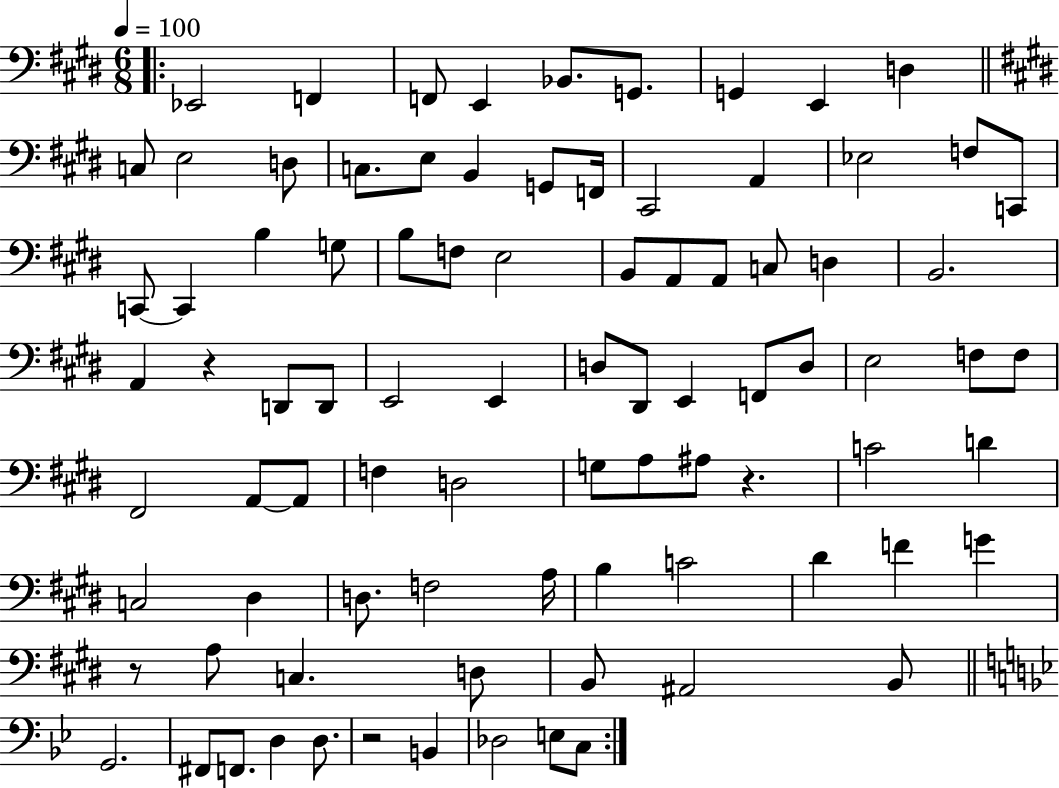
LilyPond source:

{
  \clef bass
  \numericTimeSignature
  \time 6/8
  \key e \major
  \tempo 4 = 100
  \repeat volta 2 { \bar ".|:" ees,2 f,4 | f,8 e,4 bes,8. g,8. | g,4 e,4 d4 | \bar "||" \break \key e \major c8 e2 d8 | c8. e8 b,4 g,8 f,16 | cis,2 a,4 | ees2 f8 c,8 | \break c,8~ c,4 b4 g8 | b8 f8 e2 | b,8 a,8 a,8 c8 d4 | b,2. | \break a,4 r4 d,8 d,8 | e,2 e,4 | d8 dis,8 e,4 f,8 d8 | e2 f8 f8 | \break fis,2 a,8~ a,8 | f4 d2 | g8 a8 ais8 r4. | c'2 d'4 | \break c2 dis4 | d8. f2 a16 | b4 c'2 | dis'4 f'4 g'4 | \break r8 a8 c4. d8 | b,8 ais,2 b,8 | \bar "||" \break \key bes \major g,2. | fis,8 f,8. d4 d8. | r2 b,4 | des2 e8 c8 | \break }
}